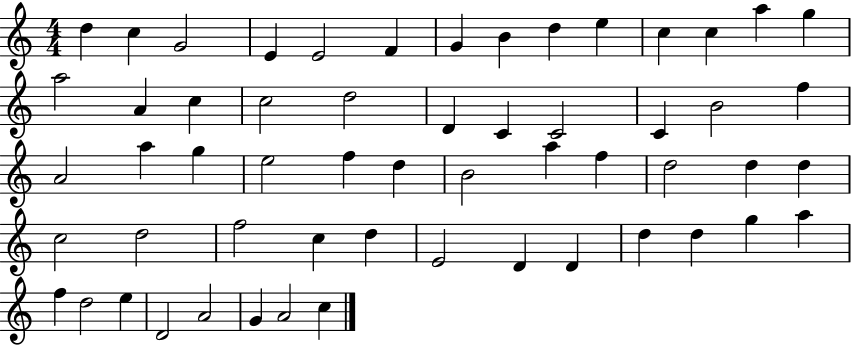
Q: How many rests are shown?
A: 0